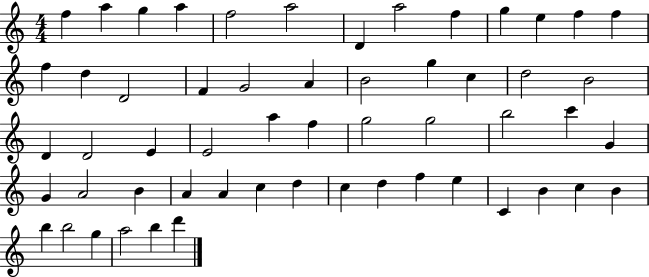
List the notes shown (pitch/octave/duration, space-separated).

F5/q A5/q G5/q A5/q F5/h A5/h D4/q A5/h F5/q G5/q E5/q F5/q F5/q F5/q D5/q D4/h F4/q G4/h A4/q B4/h G5/q C5/q D5/h B4/h D4/q D4/h E4/q E4/h A5/q F5/q G5/h G5/h B5/h C6/q G4/q G4/q A4/h B4/q A4/q A4/q C5/q D5/q C5/q D5/q F5/q E5/q C4/q B4/q C5/q B4/q B5/q B5/h G5/q A5/h B5/q D6/q